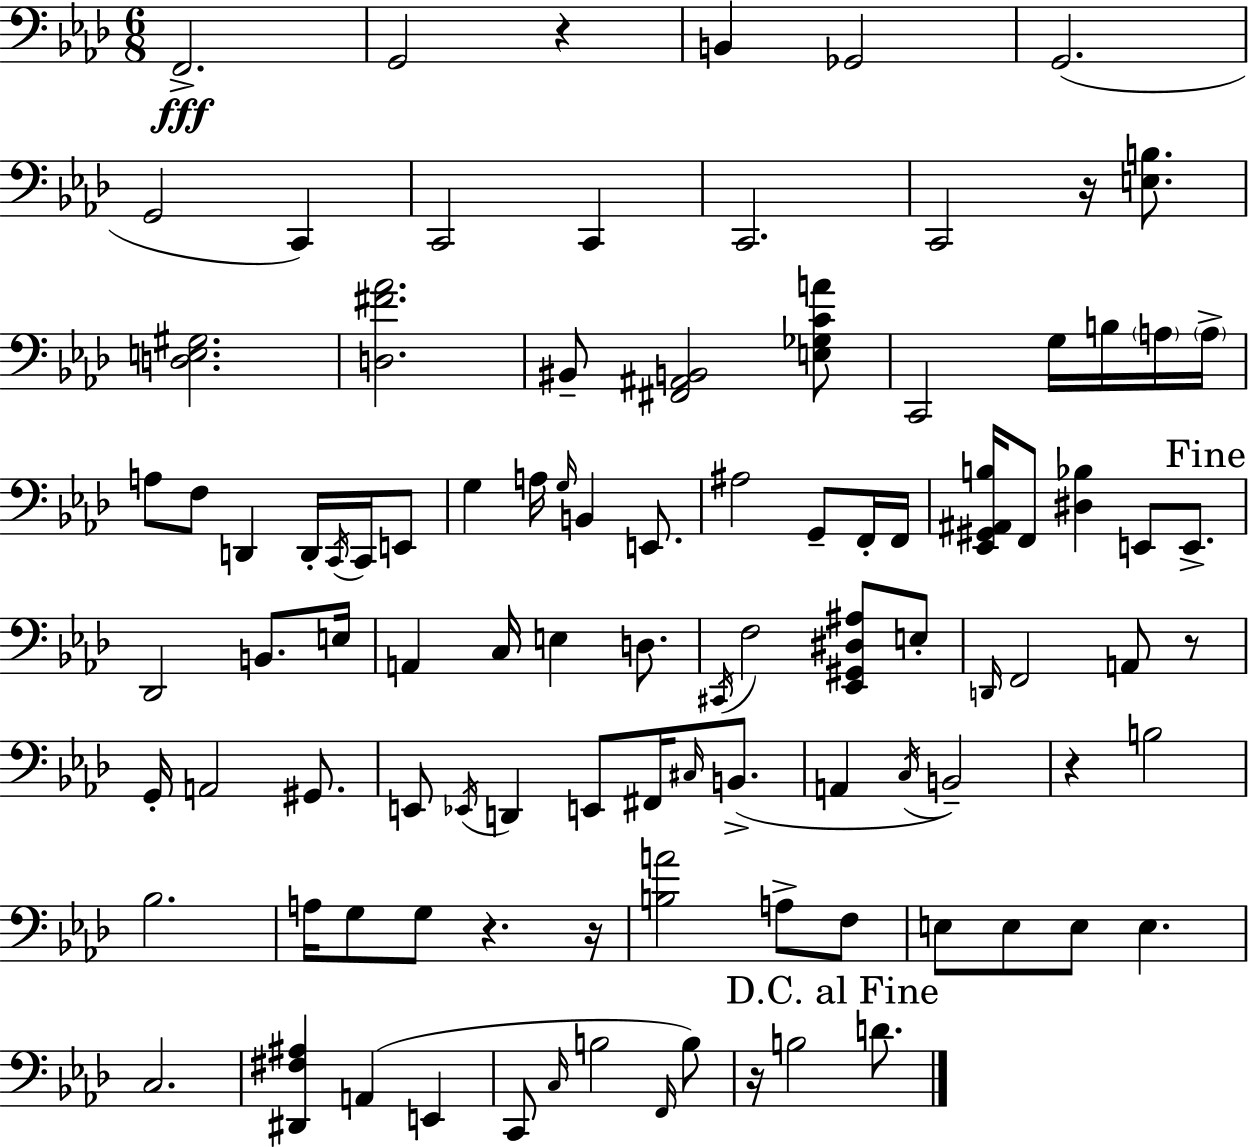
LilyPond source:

{
  \clef bass
  \numericTimeSignature
  \time 6/8
  \key aes \major
  f,2.->\fff | g,2 r4 | b,4 ges,2 | g,2.( | \break g,2 c,4) | c,2 c,4 | c,2. | c,2 r16 <e b>8. | \break <d e gis>2. | <d fis' aes'>2. | bis,8-- <fis, ais, b,>2 <e ges c' a'>8 | c,2 g16 b16 \parenthesize a16 \parenthesize a16-> | \break a8 f8 d,4 d,16-. \acciaccatura { c,16 } c,16 e,8 | g4 a16 \grace { g16 } b,4 e,8. | ais2 g,8-- f,16-. f,16 | <ees, gis, ais, b>16 f,8 <dis bes>4 e,8 e,8.-> | \break \once \override Score.RehearsalMark.break-visibility = #begin-of-line-invisible \once \override Score.RehearsalMark.self-alignment-X = #RIGHT \mark "Fine" des,2 b,8. e16 | a,4 c16 e4 d8. | \acciaccatura { cis,16 } f2 <ees, gis, dis ais>8 e8-. | \grace { d,16 } f,2 a,8 r8 | \break g,16-. a,2 gis,8. | e,8 \acciaccatura { ees,16 } d,4 e,8 fis,16 \grace { cis16 }( b,8.-> | a,4 \acciaccatura { c16 }) b,2-- | r4 b2 | \break bes2. | a16 g8 g8 r4. r16 | <b a'>2 a8-> f8 | e8 e8 e8 e4. | \break c2. | <dis, fis ais>4 a,4( e,4 | c,8 \grace { c16 } b2 \grace { f,16 }) b8 | r16 b2 d'8. | \break \once \override Score.RehearsalMark.break-visibility = #begin-of-line-invisible \once \override Score.RehearsalMark.self-alignment-X = #RIGHT \mark "D.C. al Fine" \bar "|."
}